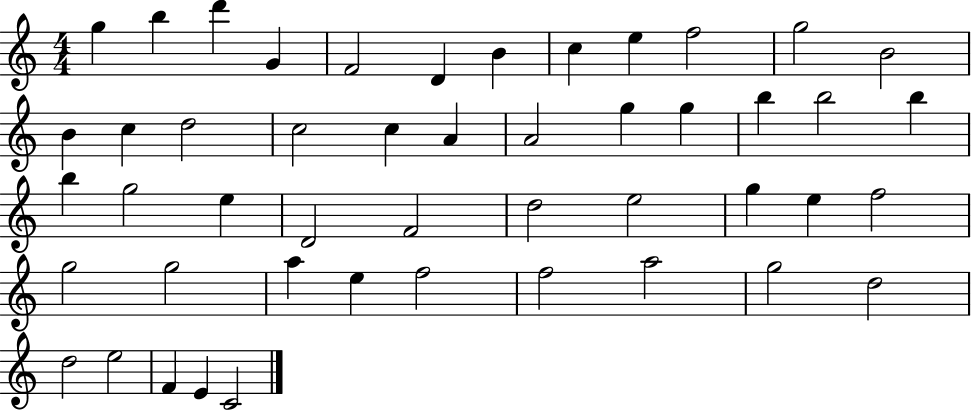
G5/q B5/q D6/q G4/q F4/h D4/q B4/q C5/q E5/q F5/h G5/h B4/h B4/q C5/q D5/h C5/h C5/q A4/q A4/h G5/q G5/q B5/q B5/h B5/q B5/q G5/h E5/q D4/h F4/h D5/h E5/h G5/q E5/q F5/h G5/h G5/h A5/q E5/q F5/h F5/h A5/h G5/h D5/h D5/h E5/h F4/q E4/q C4/h